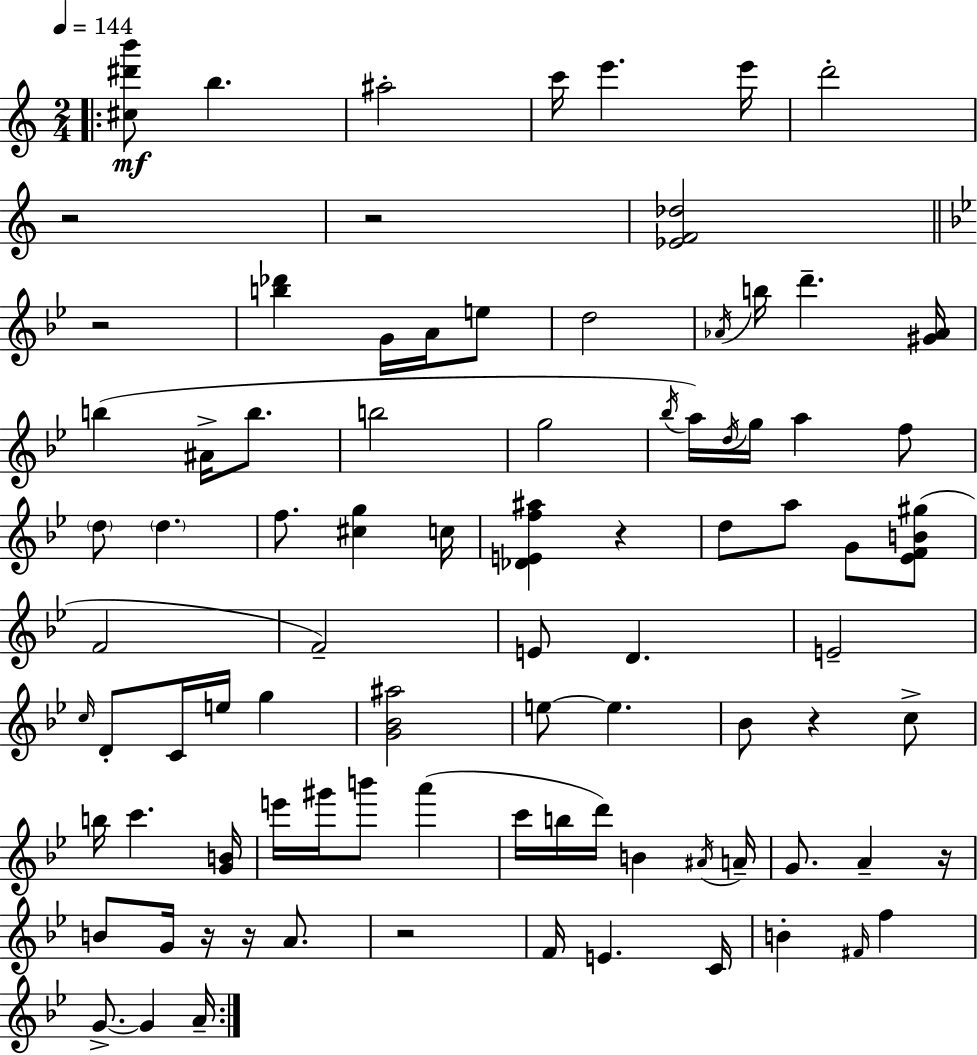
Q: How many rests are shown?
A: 9